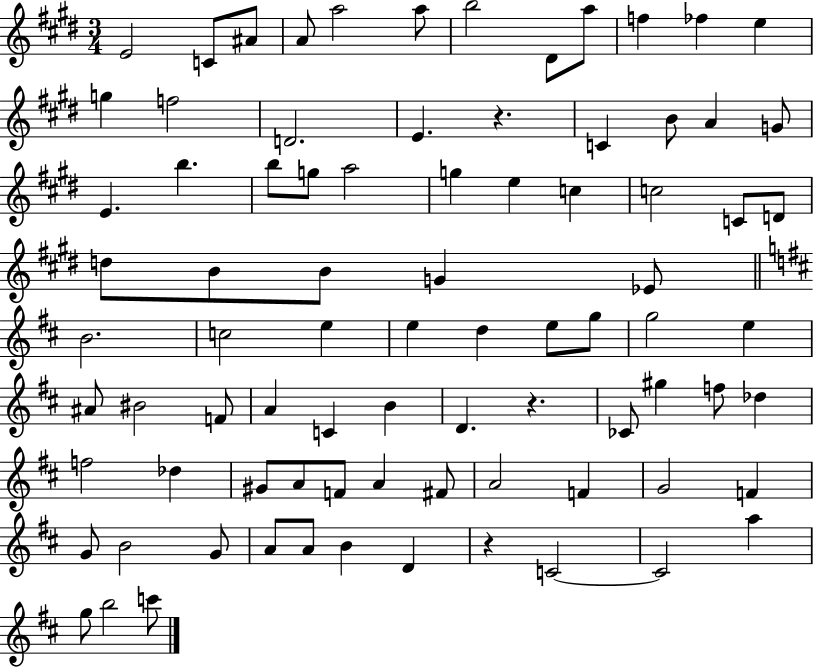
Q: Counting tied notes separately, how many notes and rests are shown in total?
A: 83